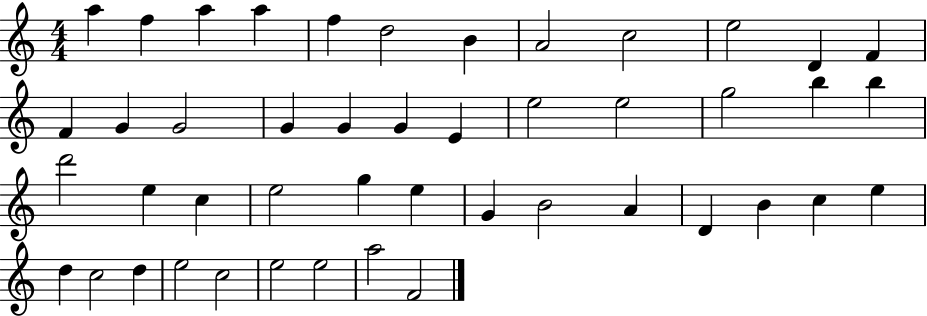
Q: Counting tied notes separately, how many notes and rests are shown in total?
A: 46